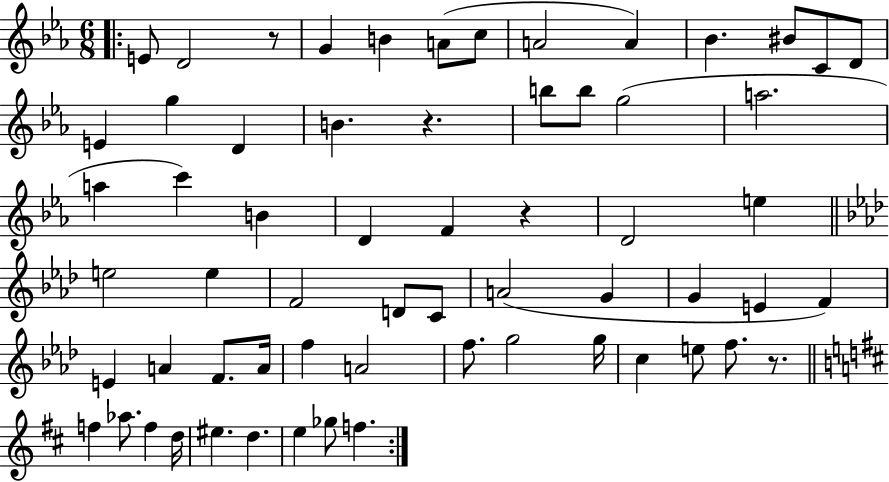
{
  \clef treble
  \numericTimeSignature
  \time 6/8
  \key ees \major
  \repeat volta 2 { \bar ".|:" e'8 d'2 r8 | g'4 b'4 a'8( c''8 | a'2 a'4) | bes'4. bis'8 c'8 d'8 | \break e'4 g''4 d'4 | b'4. r4. | b''8 b''8 g''2( | a''2. | \break a''4 c'''4) b'4 | d'4 f'4 r4 | d'2 e''4 | \bar "||" \break \key aes \major e''2 e''4 | f'2 d'8 c'8 | a'2( g'4 | g'4 e'4 f'4) | \break e'4 a'4 f'8. a'16 | f''4 a'2 | f''8. g''2 g''16 | c''4 e''8 f''8. r8. | \break \bar "||" \break \key d \major f''4 aes''8. f''4 d''16 | eis''4. d''4. | e''4 ges''8 f''4. | }
}